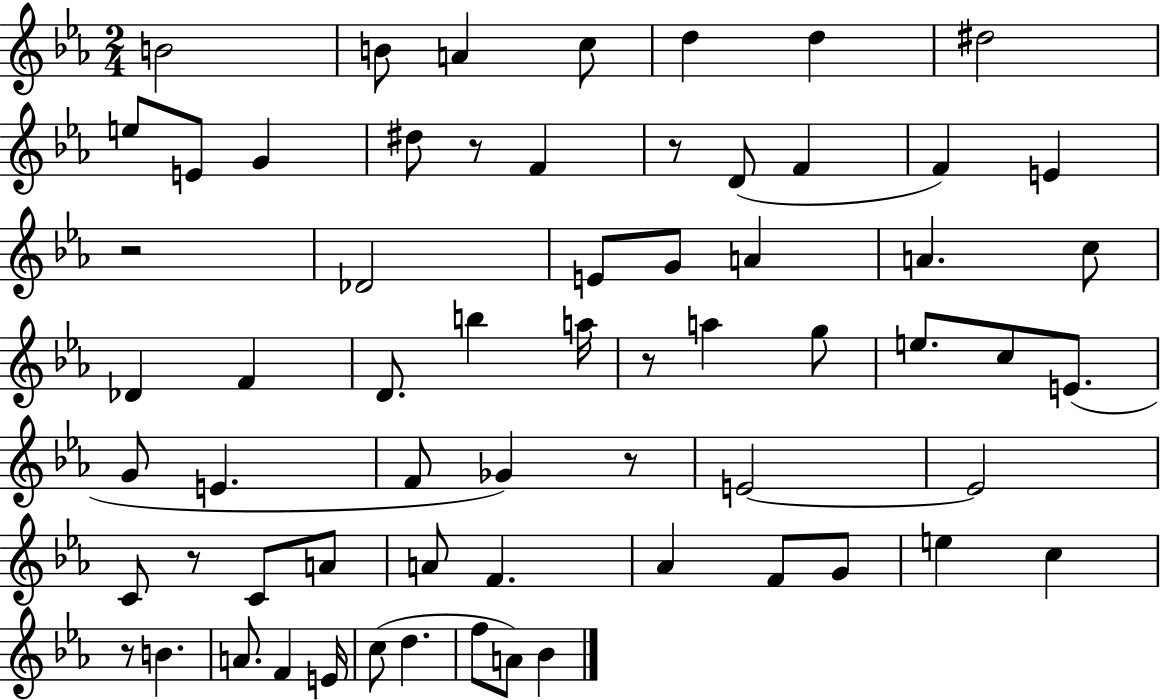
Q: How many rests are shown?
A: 7